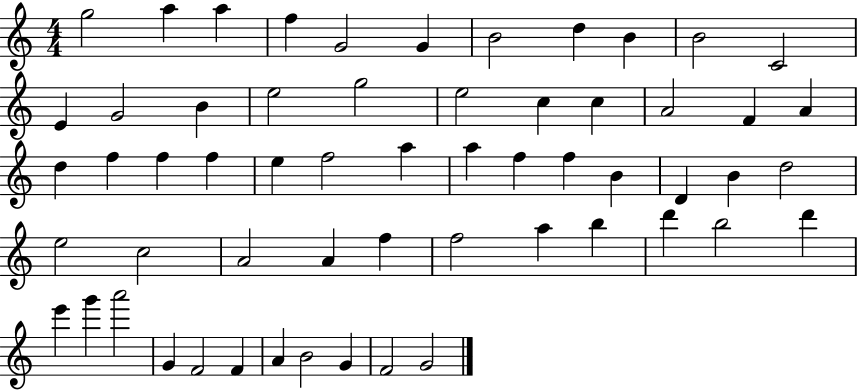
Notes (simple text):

G5/h A5/q A5/q F5/q G4/h G4/q B4/h D5/q B4/q B4/h C4/h E4/q G4/h B4/q E5/h G5/h E5/h C5/q C5/q A4/h F4/q A4/q D5/q F5/q F5/q F5/q E5/q F5/h A5/q A5/q F5/q F5/q B4/q D4/q B4/q D5/h E5/h C5/h A4/h A4/q F5/q F5/h A5/q B5/q D6/q B5/h D6/q E6/q G6/q A6/h G4/q F4/h F4/q A4/q B4/h G4/q F4/h G4/h